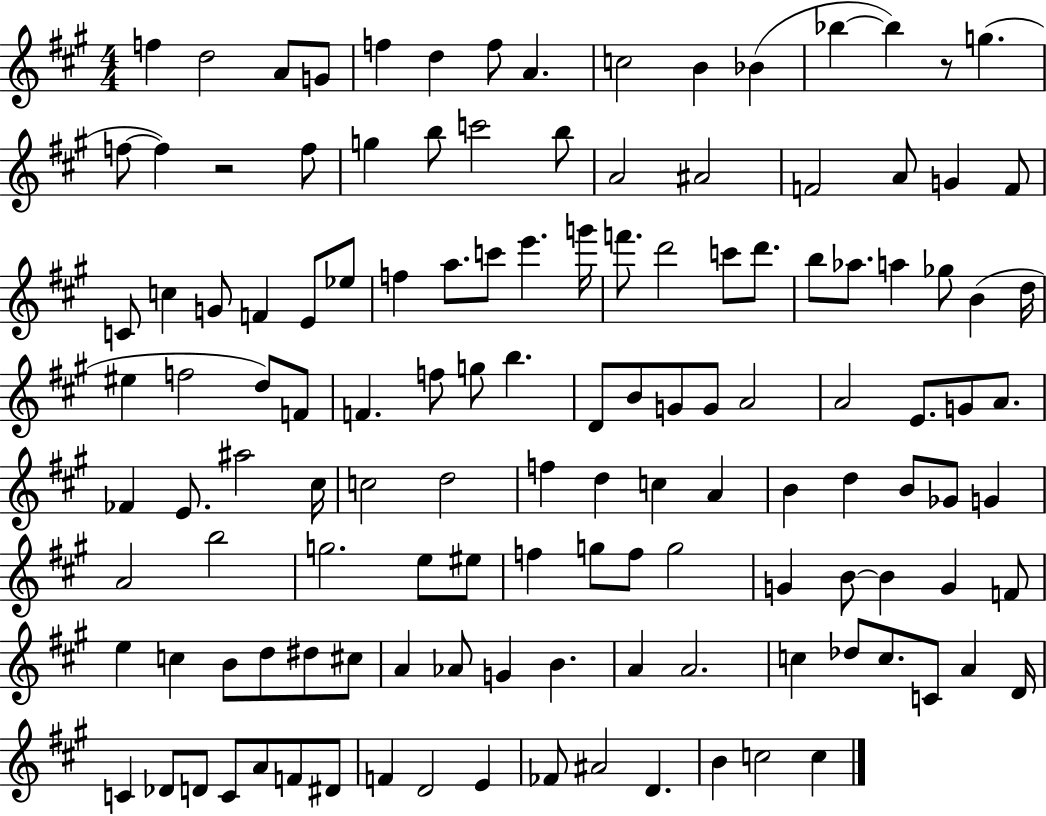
X:1
T:
M:4/4
L:1/8
K:A
=f2 d4 A =G | =f2 d2 =f A3 | =c4 B2 (_B2 | _b2- _b2) z (=g3 |
=f- =f2) z4 =f | =g2 b =c'4 b | A4 ^A4 | =F4 A =G2 =F |
=C =c2 =G =F2 E _e | =f2 a3/2 =c' e'3 =g'/2 | =f'3/2 d'4 =c' d'3/2 | b _a3/2 =a2 _g (B2 d/2 |
^e2 =f4 d) =F | =F3 =f =g b3 | D B =G =G A4 | A4 E3/2 =G A3/2 |
_F2 E3/2 ^a4 c/2 | =c4 d4 | =f2 d2 =c2 A2 | B2 d2 B _G =G2 |
A4 b4 | =g6 e ^e | =f2 =g =f =g4 | =G2 B- B2 =G2 =F |
e2 =c2 B d ^d ^c | A2 _A =G2 B3 | A2 A6 | =c2 _d =c3/2 =C A2 =D/2 |
=C2 _D =D =C A =F ^D | =F2 D4 E2 | _F ^A4 D3 | B2 =c4 =c2 |]